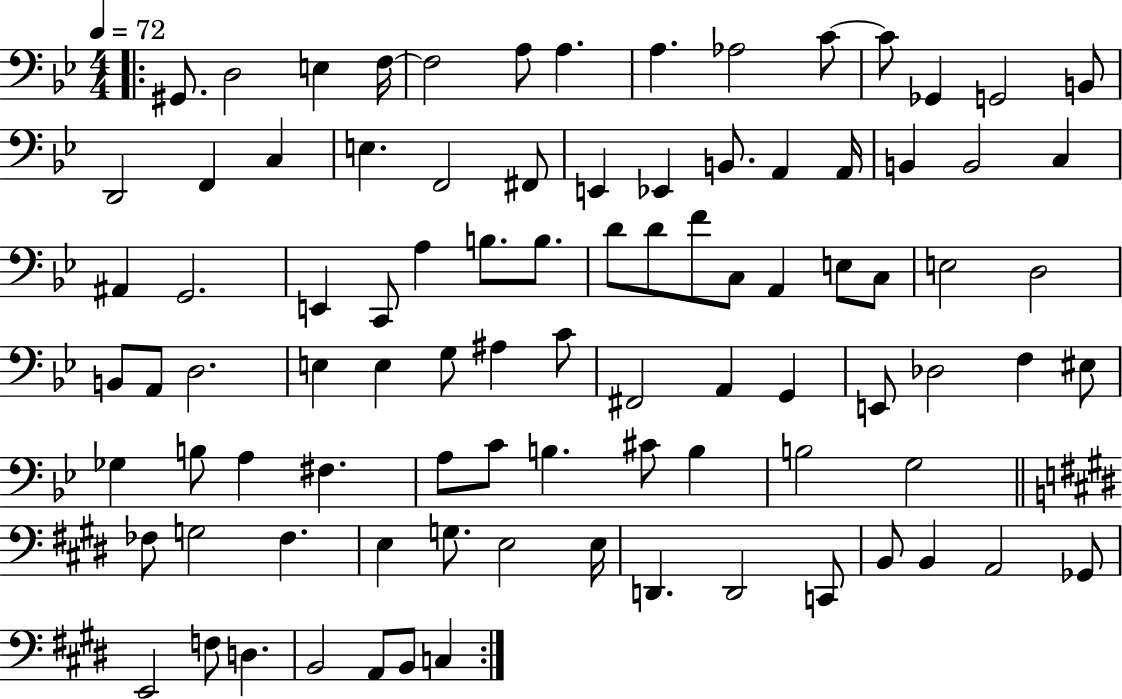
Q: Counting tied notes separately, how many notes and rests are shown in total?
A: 91